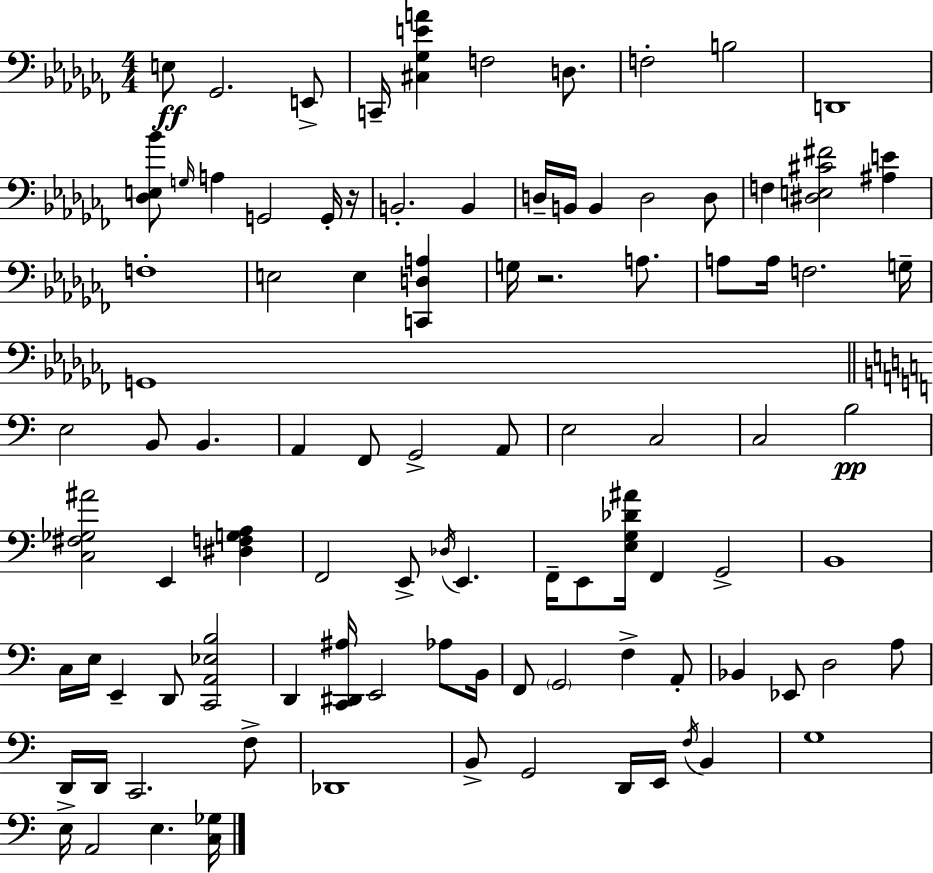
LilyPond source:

{
  \clef bass
  \numericTimeSignature
  \time 4/4
  \key aes \minor
  e8\ff ges,2. e,8-> | c,16-- <cis ges e' a'>4 f2 d8. | f2-. b2 | d,1 | \break <des e bes'>8 \grace { g16 } a4 g,2 g,16-. r16 | b,2.-. b,4 | d16-- b,16 b,4 d2 d8 | f4 <dis e cis' fis'>2 <ais e'>4 | \break f1-. | e2 e4 <c, d a>4 | g16 r2. a8. | a8 a16 f2. g16-- | \break g,1 | \bar "||" \break \key c \major e2 b,8 b,4. | a,4 f,8 g,2-> a,8 | e2 c2 | c2 b2\pp | \break <c fis ges ais'>2 e,4 <dis f g a>4 | f,2 e,8-> \acciaccatura { des16 } e,4. | f,16-- e,8 <e g des' ais'>16 f,4 g,2-> | b,1 | \break c16 e16 e,4-- d,8 <c, a, ees b>2 | d,4 <c, dis, ais>16 e,2 aes8 b,16 | f,8 \parenthesize g,2 f4-> a,8-. | bes,4 ees,8 d2 a8 | \break d,16 d,16 c,2. f8-> | des,1 | b,8-> g,2 d,16 e,16 \acciaccatura { f16 } b,4 | g1 | \break e16-> a,2 e4. <c ges>16 | \bar "|."
}